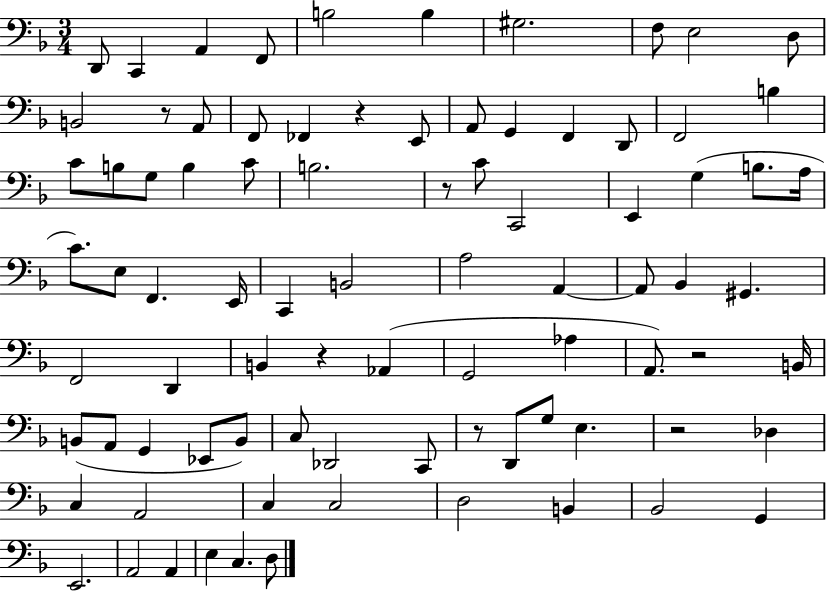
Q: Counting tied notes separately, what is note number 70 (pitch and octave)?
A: B2